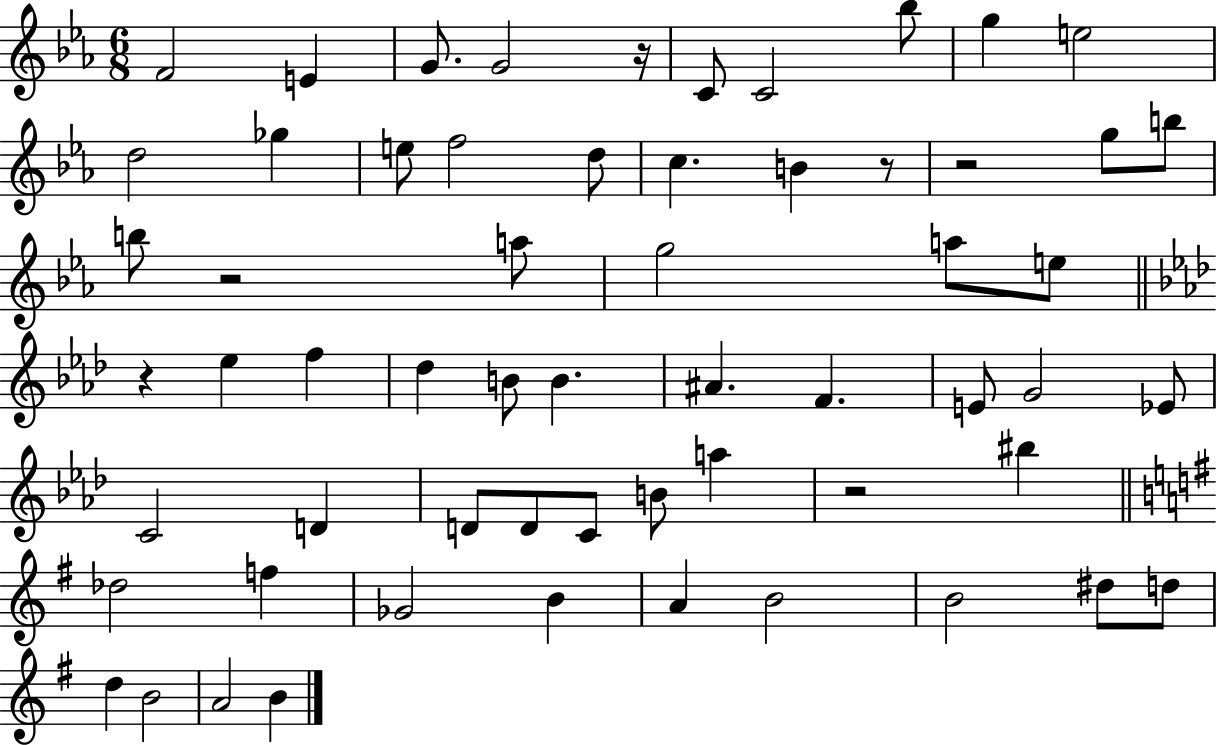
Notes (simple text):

F4/h E4/q G4/e. G4/h R/s C4/e C4/h Bb5/e G5/q E5/h D5/h Gb5/q E5/e F5/h D5/e C5/q. B4/q R/e R/h G5/e B5/e B5/e R/h A5/e G5/h A5/e E5/e R/q Eb5/q F5/q Db5/q B4/e B4/q. A#4/q. F4/q. E4/e G4/h Eb4/e C4/h D4/q D4/e D4/e C4/e B4/e A5/q R/h B#5/q Db5/h F5/q Gb4/h B4/q A4/q B4/h B4/h D#5/e D5/e D5/q B4/h A4/h B4/q